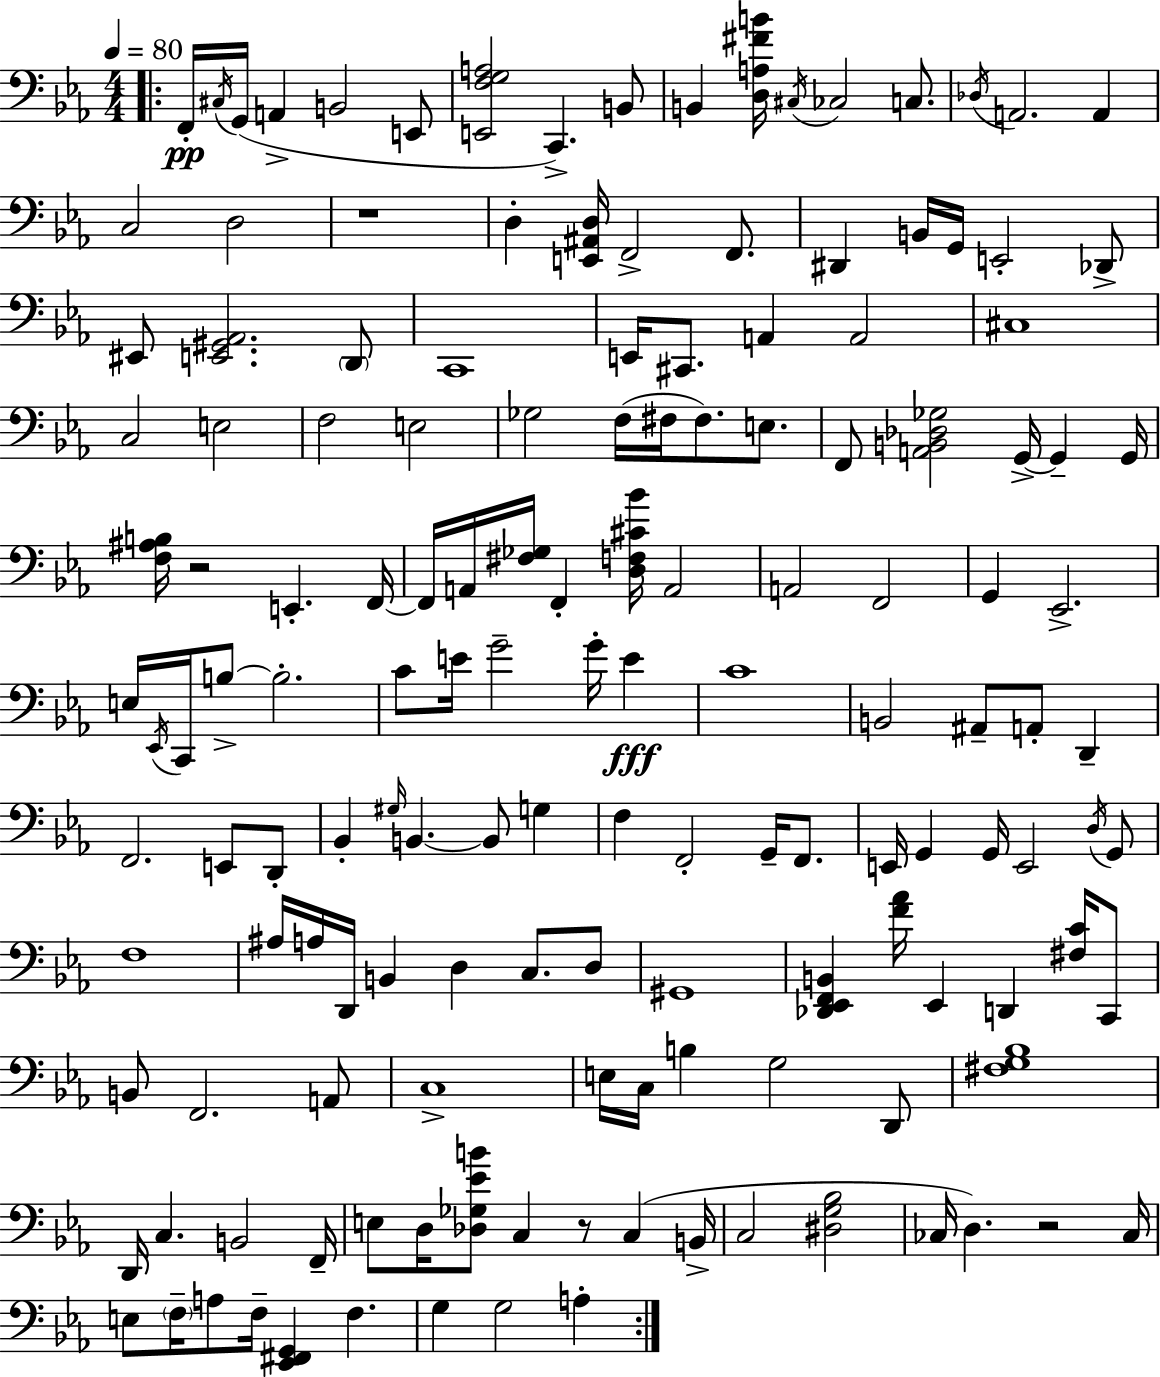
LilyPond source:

{
  \clef bass
  \numericTimeSignature
  \time 4/4
  \key c \minor
  \tempo 4 = 80
  \repeat volta 2 { \bar ".|:" f,16-.\pp \acciaccatura { cis16 } g,16( a,4-> b,2 e,8 | <e, f g a>2 c,4.->) b,8 | b,4 <d a fis' b'>16 \acciaccatura { cis16 } ces2 c8. | \acciaccatura { des16 } a,2. a,4 | \break c2 d2 | r1 | d4-. <e, ais, d>16 f,2-> f,8. | dis,4 b,16 g,16 e,2-. des,8-> | \break eis,8 <e, gis, aes,>2. \parenthesize d,8 | c,1 | e,16 cis,8. a,4 a,2 | cis1 | \break c2 e2 | f2 e2 | ges2 f16( fis16 fis8.) e8. | f,8 <a, b, des ges>2 g,16->~ g,4-- g,16 | \break <f ais b>16 r2 e,4.-. f,16~ | f,16 a,16 <fis ges>16 f,4-. <d f cis' bes'>16 a,2 | a,2 f,2 | g,4 ees,2.-> | \break e16 \acciaccatura { ees,16 } c,16 b8->~ b2.-. | c'8 e'16 g'2-- g'16-. e'4\fff | c'1 | b,2 ais,8-- a,8-. d,4-- | \break f,2. e,8 d,8-. | bes,4-. \grace { gis16 } b,4.~ b,8 g4 | f4 f,2-. g,16-- f,8. | e,16 g,4 g,16 e,2 \acciaccatura { d16 } g,8 | \break f1 | ais16 a16 d,16 b,4 d4 c8. d8 | gis,1 | <des, ees, f, b,>4 <f' aes'>16 ees,4 d,4 <fis c'>16 c,8 | \break b,8 f,2. a,8 | c1-> | e16 c16 b4 g2 d,8 | <fis g bes>1 | \break d,16 c4. b,2 f,16-- | e8 d16 <des ges ees' b'>8 c4 r8 c4( b,16-> | c2 <dis g bes>2 | ces16 d4.) r2 ces16 | \break e8 \parenthesize f16-- a8 f16-- <ees, fis, g,>4 f4. | g4 g2 a4-. | }
}